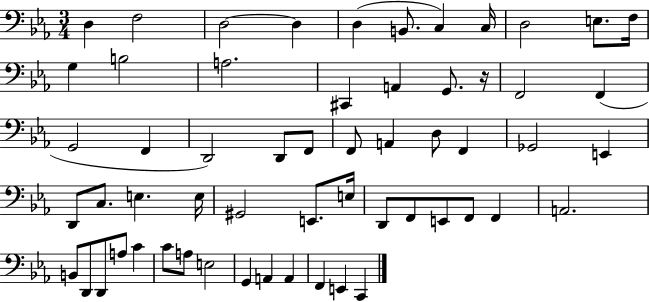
{
  \clef bass
  \numericTimeSignature
  \time 3/4
  \key ees \major
  d4 f2 | d2~ d4 | d4( b,8. c4) c16 | d2 e8. f16 | \break g4 b2 | a2. | cis,4 a,4 g,8. r16 | f,2 f,4( | \break g,2 f,4 | d,2) d,8 f,8 | f,8 a,4 d8 f,4 | ges,2 e,4 | \break d,8 c8. e4. e16 | gis,2 e,8. e16 | d,8 f,8 e,8 f,8 f,4 | a,2. | \break b,8 d,8 d,8 a8 c'4 | c'8 a8 e2 | g,4 a,4 a,4 | f,4 e,4 c,4 | \break \bar "|."
}